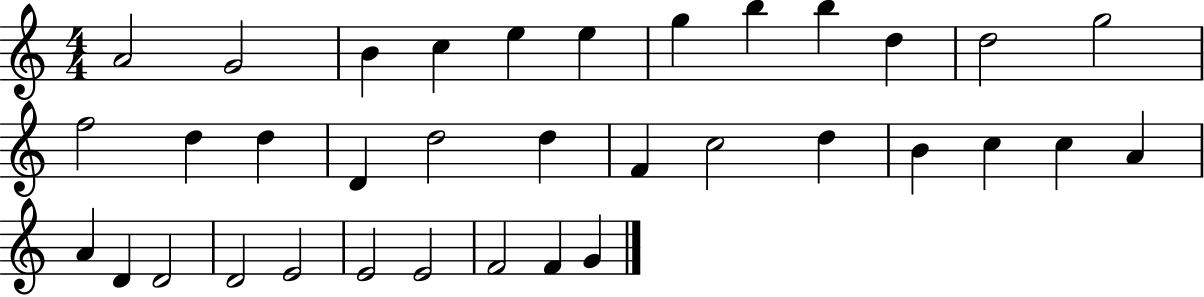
A4/h G4/h B4/q C5/q E5/q E5/q G5/q B5/q B5/q D5/q D5/h G5/h F5/h D5/q D5/q D4/q D5/h D5/q F4/q C5/h D5/q B4/q C5/q C5/q A4/q A4/q D4/q D4/h D4/h E4/h E4/h E4/h F4/h F4/q G4/q